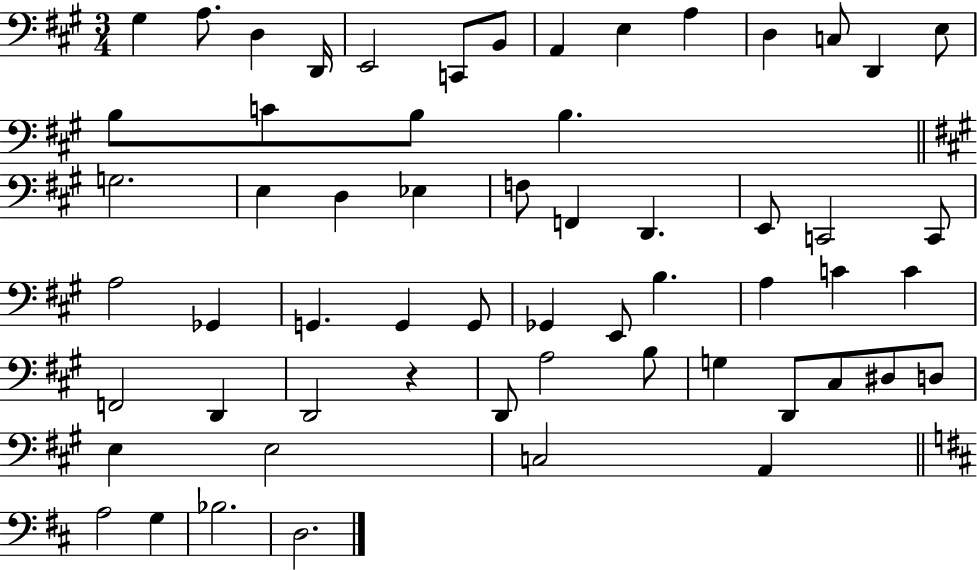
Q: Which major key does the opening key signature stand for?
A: A major